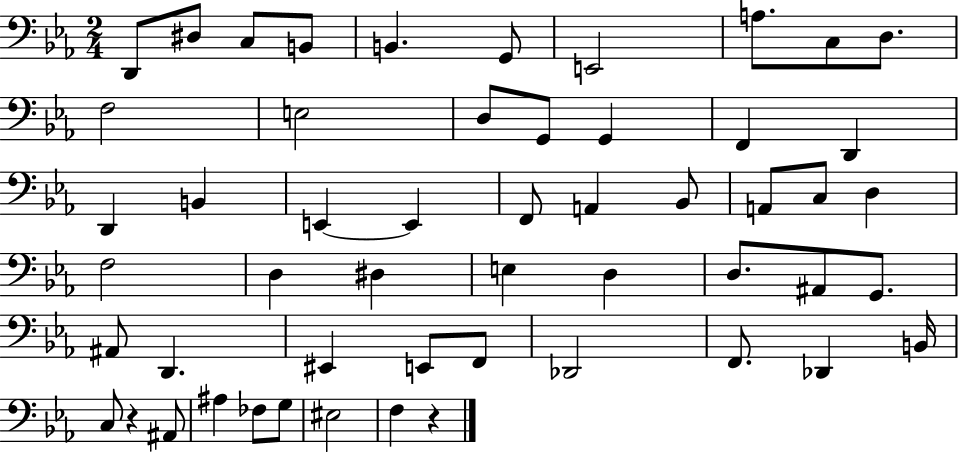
D2/e D#3/e C3/e B2/e B2/q. G2/e E2/h A3/e. C3/e D3/e. F3/h E3/h D3/e G2/e G2/q F2/q D2/q D2/q B2/q E2/q E2/q F2/e A2/q Bb2/e A2/e C3/e D3/q F3/h D3/q D#3/q E3/q D3/q D3/e. A#2/e G2/e. A#2/e D2/q. E#2/q E2/e F2/e Db2/h F2/e. Db2/q B2/s C3/e R/q A#2/e A#3/q Fb3/e G3/e E#3/h F3/q R/q